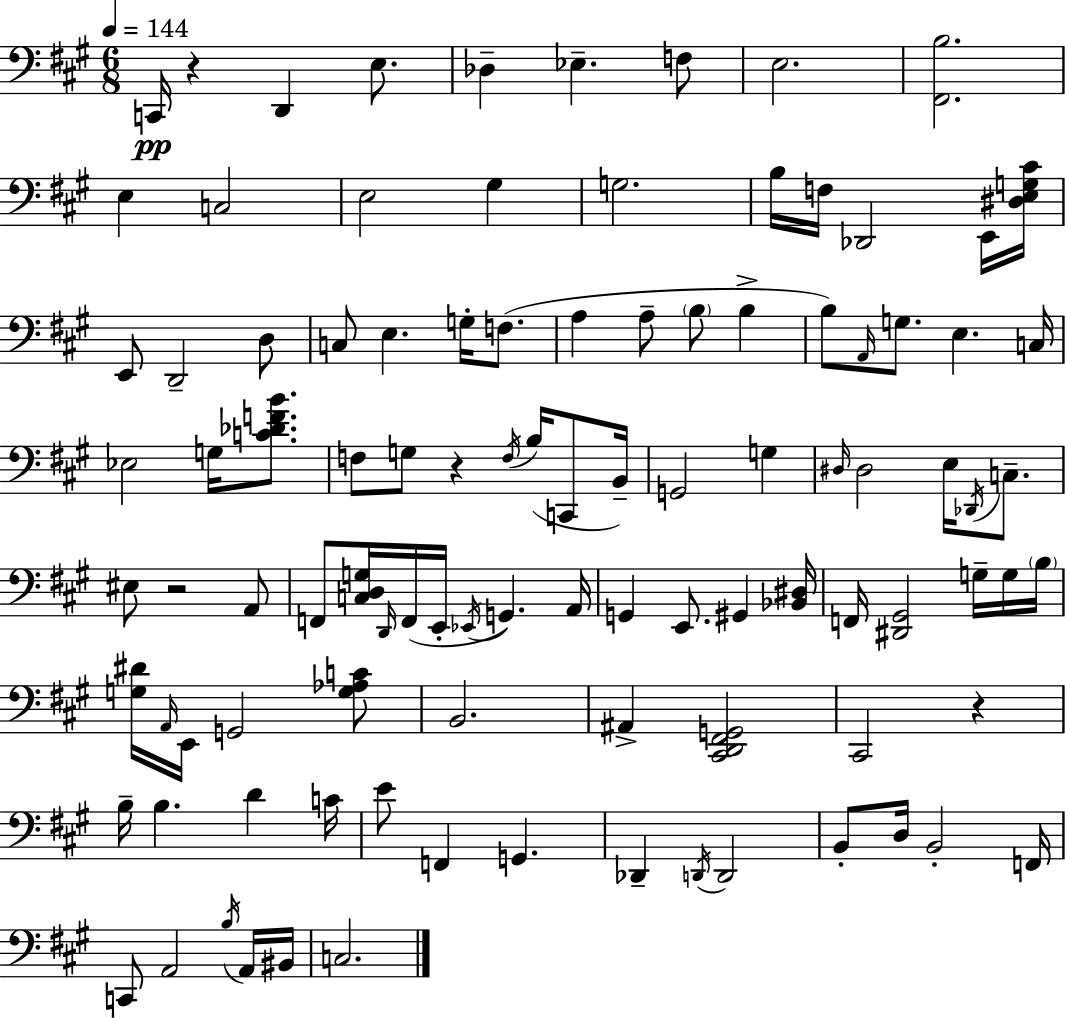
C2/s R/q D2/q E3/e. Db3/q Eb3/q. F3/e E3/h. [F#2,B3]/h. E3/q C3/h E3/h G#3/q G3/h. B3/s F3/s Db2/h E2/s [D#3,E3,G3,C#4]/s E2/e D2/h D3/e C3/e E3/q. G3/s F3/e. A3/q A3/e B3/e B3/q B3/e {A2/s} G3/e. E3/q. C3/s Eb3/h G3/s [C4,Db4,F4,B4]/e. F3/e G3/e R/q {F3/s} B3/s C2/e B2/s G2/h G3/q {D#3/s} D#3/h E3/s {Db2/s} C3/e. E#3/e R/h A2/e F2/e [C3,D3,G3]/s {D2/s} F2/s E2/s {Eb2/s} G2/q. A2/s G2/q E2/e. G#2/q [Bb2,D#3]/s F2/s [D#2,G#2]/h G3/s G3/s B3/s [G3,D#4]/s {A2/s} E2/s G2/h [G3,Ab3,C4]/e B2/h. A#2/q [C#2,D2,F#2,G2]/h C#2/h R/q B3/s B3/q. D4/q C4/s E4/e F2/q G2/q. Db2/q {D2/s} D2/h B2/e D3/s B2/h F2/s C2/e A2/h {B3/s} A2/s B#2/s C3/h.